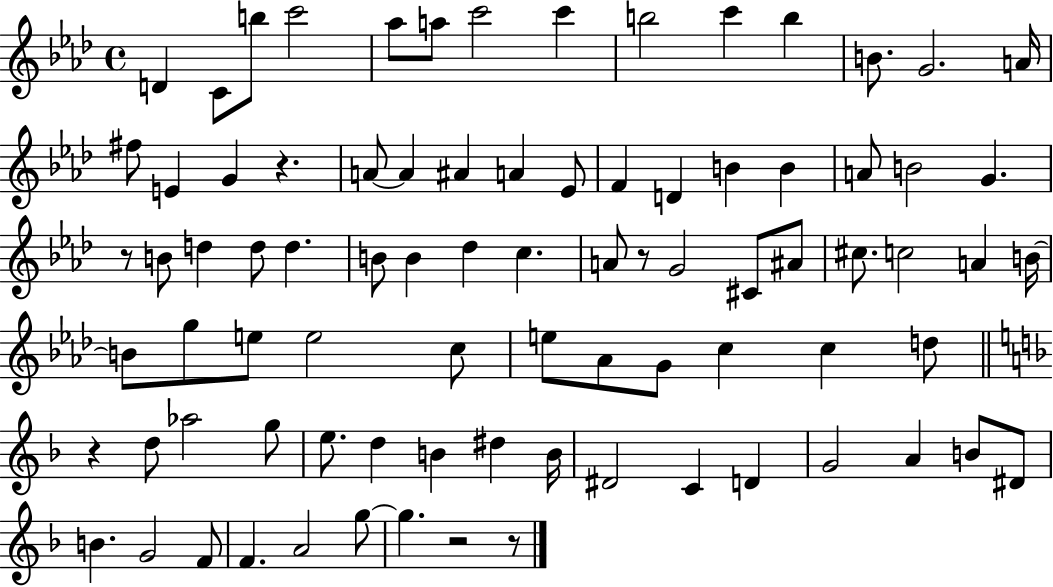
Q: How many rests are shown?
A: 6